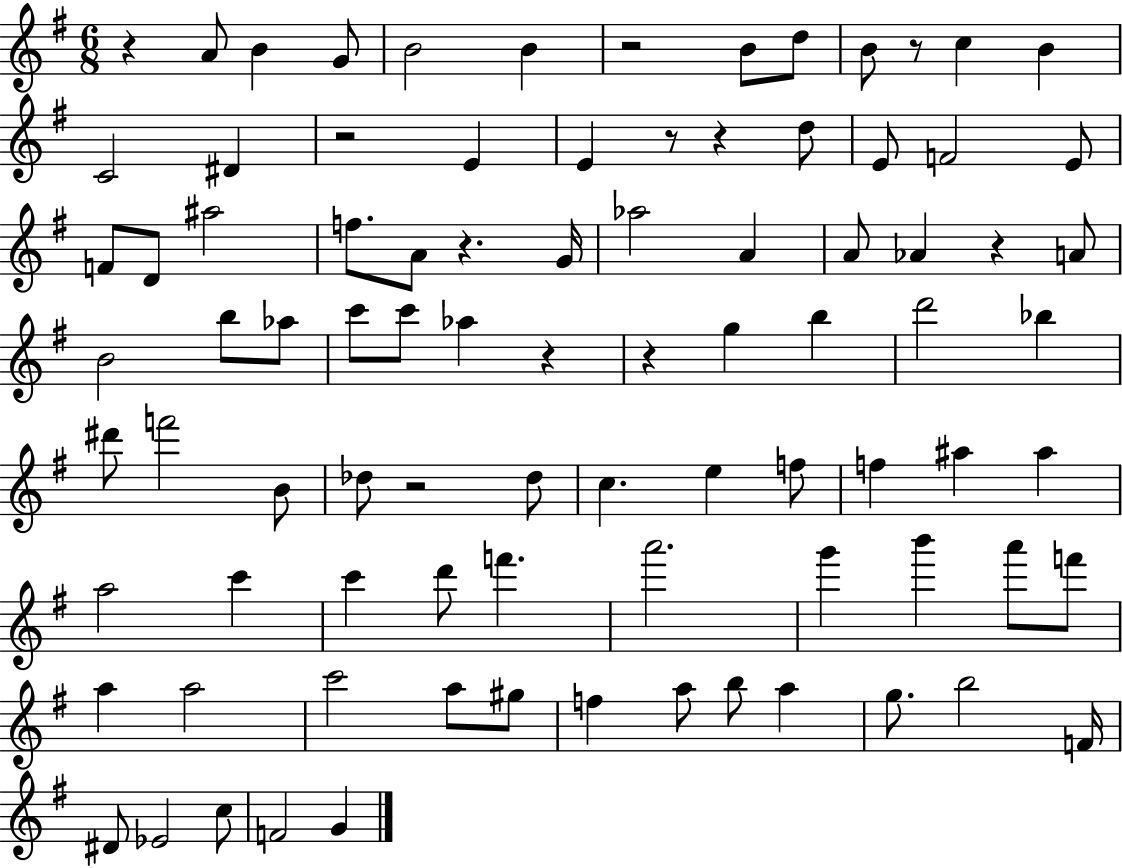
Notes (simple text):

R/q A4/e B4/q G4/e B4/h B4/q R/h B4/e D5/e B4/e R/e C5/q B4/q C4/h D#4/q R/h E4/q E4/q R/e R/q D5/e E4/e F4/h E4/e F4/e D4/e A#5/h F5/e. A4/e R/q. G4/s Ab5/h A4/q A4/e Ab4/q R/q A4/e B4/h B5/e Ab5/e C6/e C6/e Ab5/q R/q R/q G5/q B5/q D6/h Bb5/q D#6/e F6/h B4/e Db5/e R/h Db5/e C5/q. E5/q F5/e F5/q A#5/q A#5/q A5/h C6/q C6/q D6/e F6/q. A6/h. G6/q B6/q A6/e F6/e A5/q A5/h C6/h A5/e G#5/e F5/q A5/e B5/e A5/q G5/e. B5/h F4/s D#4/e Eb4/h C5/e F4/h G4/q